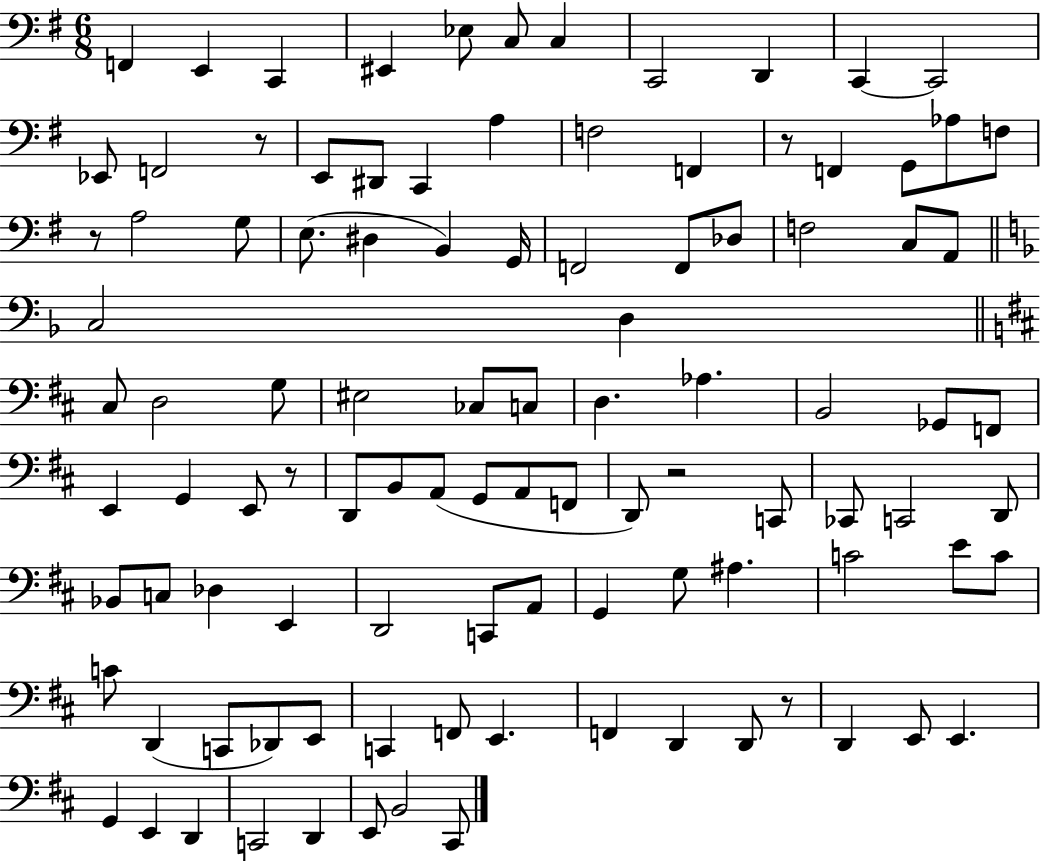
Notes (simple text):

F2/q E2/q C2/q E#2/q Eb3/e C3/e C3/q C2/h D2/q C2/q C2/h Eb2/e F2/h R/e E2/e D#2/e C2/q A3/q F3/h F2/q R/e F2/q G2/e Ab3/e F3/e R/e A3/h G3/e E3/e. D#3/q B2/q G2/s F2/h F2/e Db3/e F3/h C3/e A2/e C3/h D3/q C#3/e D3/h G3/e E#3/h Cb3/e C3/e D3/q. Ab3/q. B2/h Gb2/e F2/e E2/q G2/q E2/e R/e D2/e B2/e A2/e G2/e A2/e F2/e D2/e R/h C2/e Cb2/e C2/h D2/e Bb2/e C3/e Db3/q E2/q D2/h C2/e A2/e G2/q G3/e A#3/q. C4/h E4/e C4/e C4/e D2/q C2/e Db2/e E2/e C2/q F2/e E2/q. F2/q D2/q D2/e R/e D2/q E2/e E2/q. G2/q E2/q D2/q C2/h D2/q E2/e B2/h C#2/e